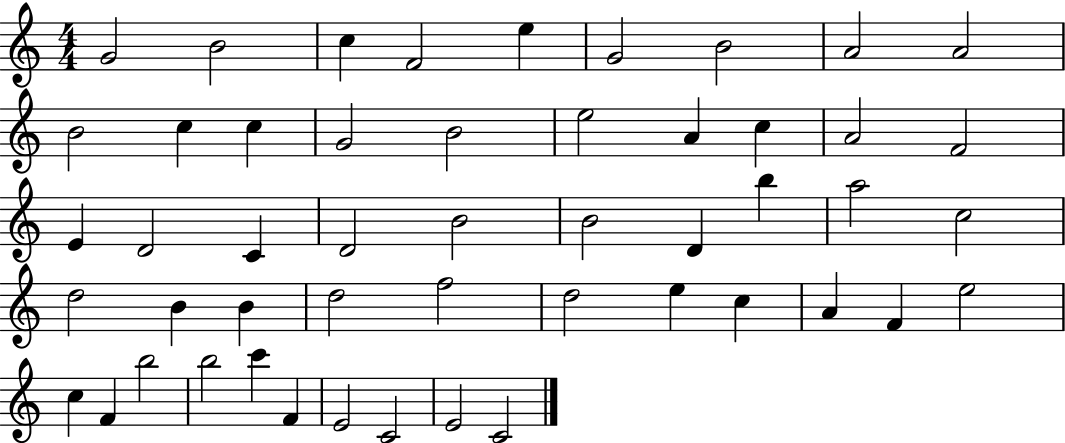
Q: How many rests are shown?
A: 0